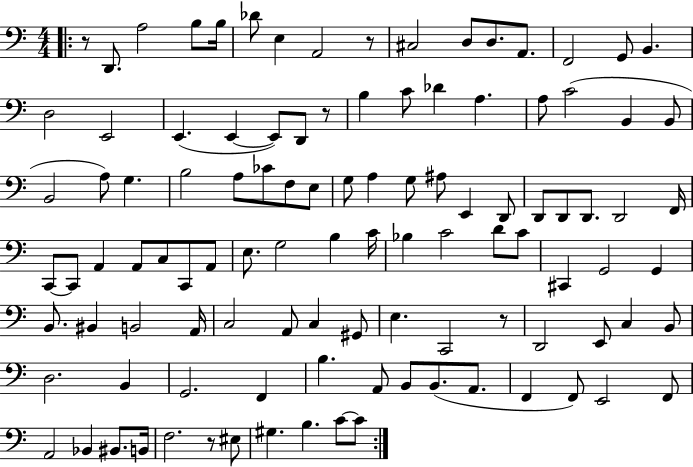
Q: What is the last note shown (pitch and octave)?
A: C4